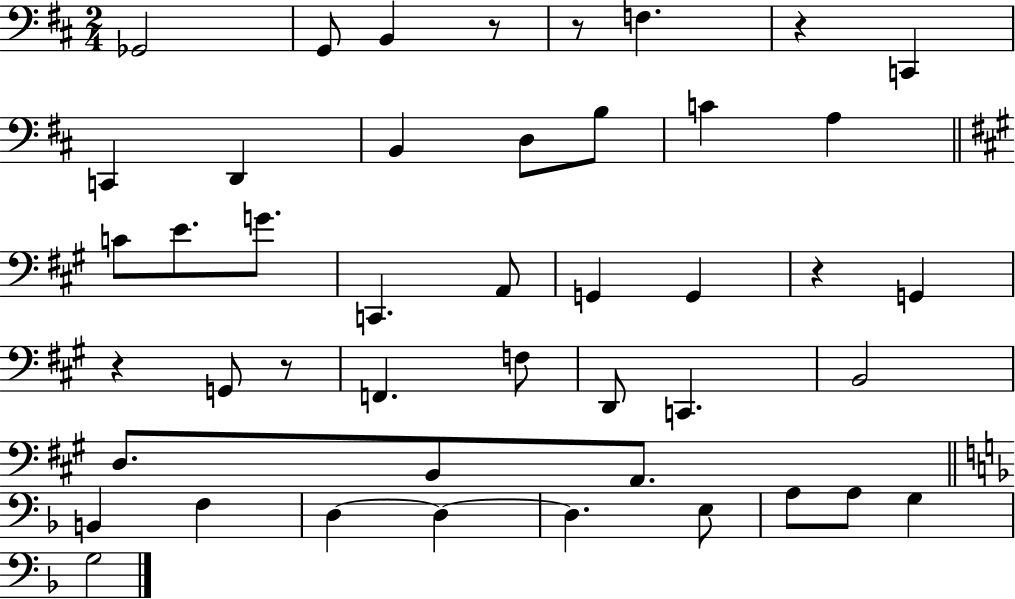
X:1
T:
M:2/4
L:1/8
K:D clef=bass
_G,,4 | G,, B,,2 z | z =F,3 | z2 =C,,2 |
=C,,2 D,,2 | B,,2 D, B, | =C2 A,2 ||
K:A clef=bass
=C E3/2 =G3/2 | =C,,3 A,, | =G,,2 =G,,2 | z2 =G,,2 |
z2 =G,, z | =F,,3 =F, | D,, =C,,3 | B,,4 |
D,3/2 B,, A,,3/2 ||
K:F clef=bass
=B,,2 F,2 | D,2- D,2- | D,3 E, | A, A, G,2 |
G,4 |]